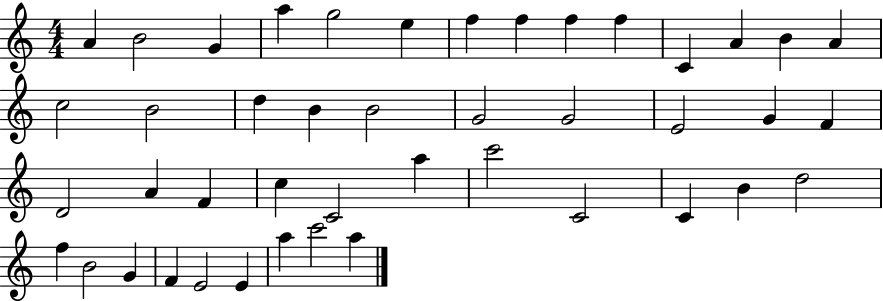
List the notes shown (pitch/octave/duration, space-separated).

A4/q B4/h G4/q A5/q G5/h E5/q F5/q F5/q F5/q F5/q C4/q A4/q B4/q A4/q C5/h B4/h D5/q B4/q B4/h G4/h G4/h E4/h G4/q F4/q D4/h A4/q F4/q C5/q C4/h A5/q C6/h C4/h C4/q B4/q D5/h F5/q B4/h G4/q F4/q E4/h E4/q A5/q C6/h A5/q